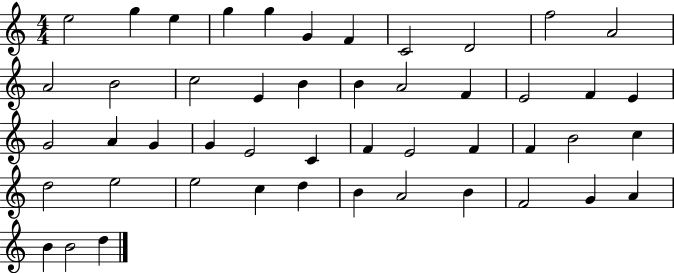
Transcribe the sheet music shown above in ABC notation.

X:1
T:
M:4/4
L:1/8
K:C
e4 g2 e2 | g2 g2 G2 F2 | C4 D4 | f4 A4 |
A4 B4 | c4 E2 B2 | B2 A4 F2 | E4 F2 E2 |
G4 A2 G2 | G2 E4 C2 | F2 E4 F2 | F2 B4 c2 |
d4 e4 | e4 c2 d2 | B2 A4 B2 | F4 G2 A2 |
B2 B4 d2 |]